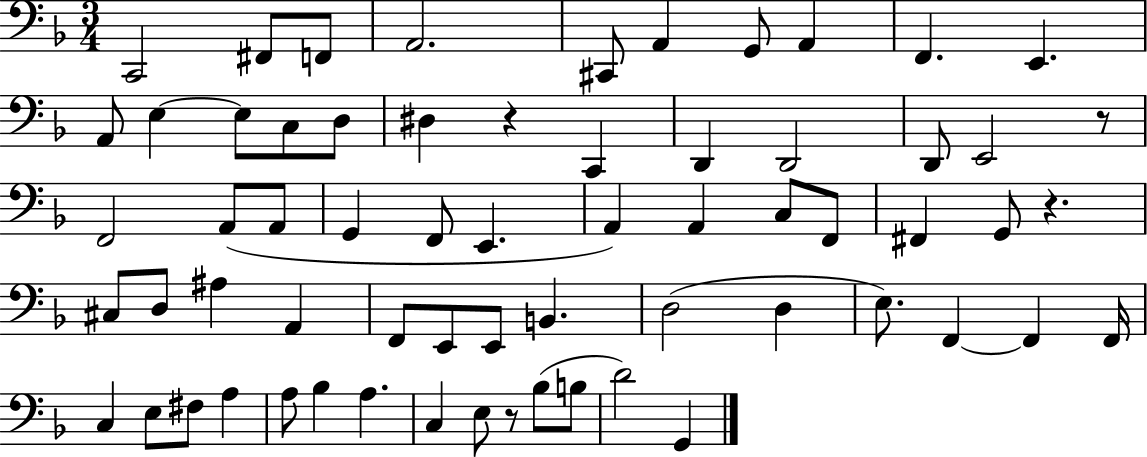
X:1
T:
M:3/4
L:1/8
K:F clef=bass
C,,4 ^F,, =F,, | A,,6 | ^C,, A,,2 G,, A,,2 | F,,3 E,,3 |
A,, E,2- E, C, D, | ^D,2 z2 C,,2 | D,,2 D,,4 | D,, E,,4 z |
F,,4 (A,, A,, | G,,2 F,, E,,3 | A,,2) A,,2 C, F,, | ^F,,2 G,, z3 |
^C, D, ^A,2 =A,,2 | F,, E,, E,, =B,,3 | (D,4 D,2 | E,3/2) F,,2- F,,2 F,,/2 |
C,2 E, ^F, A,2 | A, B,2 A,3 | C,2 E, z (B, =B, | D4) G,,2 |]